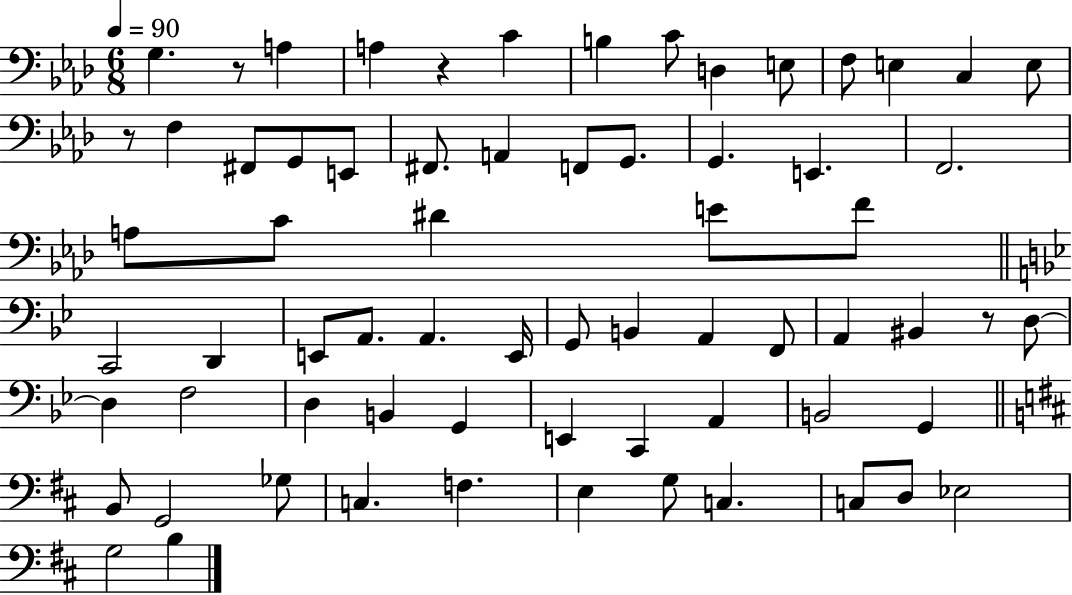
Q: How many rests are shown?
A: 4